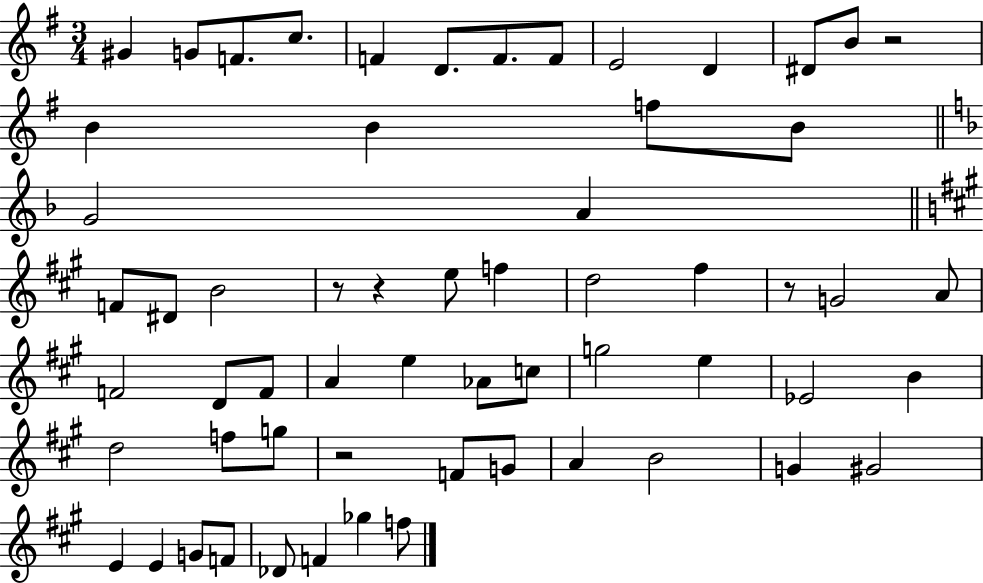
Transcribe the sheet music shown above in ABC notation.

X:1
T:
M:3/4
L:1/8
K:G
^G2 =G =F3/2 c3/2 | =F2 D3/2 =F3/2 =F | E4 D2 | ^D B z4 |
B2 B2 =f B ||
K:Dm
G4 A2 ||
K:A
=F ^D B4 | z z2 e =f2 | d4 f2 | z =G4 A |
=F4 D =F | A2 e2 _A =c | =g4 e2 | _E4 B2 |
d4 =f =g | z4 =F =G | A2 B4 | =G2 ^G4 |
E2 E2 =G =F | _D =F2 _g2 =f |]